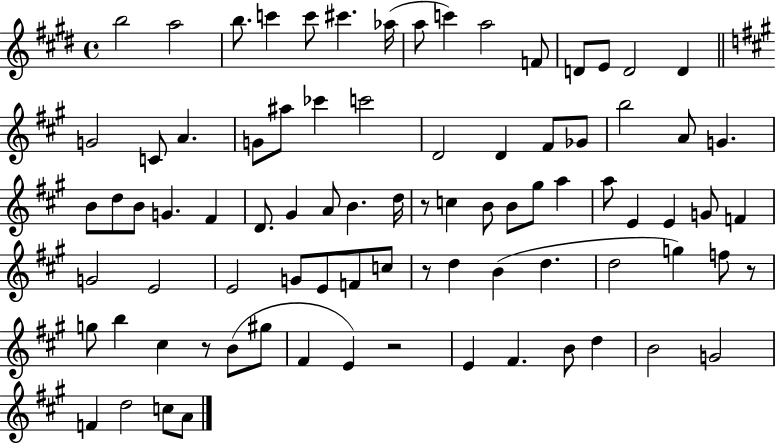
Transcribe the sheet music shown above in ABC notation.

X:1
T:
M:C
L:1/8
K:E
b4 a4 | b3/2 =c'2 =c' ^c'3 (_a/2 | a =c'2) a4 =F | =D E =D4 =D2 ||
K:A
=G4 =C A3 | =G ^a _c'2 =c'4 | D4 D2 F _G | b4 A =G3 |
B d B =G3 F2 | D3/2 G2 A B3 d/2 | z =c2 B B g a2 | a E2 E2 =G =F2 |
=G4 E4 | E4 =G E =F =c | z d2 (B2 d3 | d4 =g2) =f z |
=g b2 c2 z (B ^g | F2 E2) z4 | E2 F3 B d2 | B4 =G4 |
=F2 d4 =c A |]